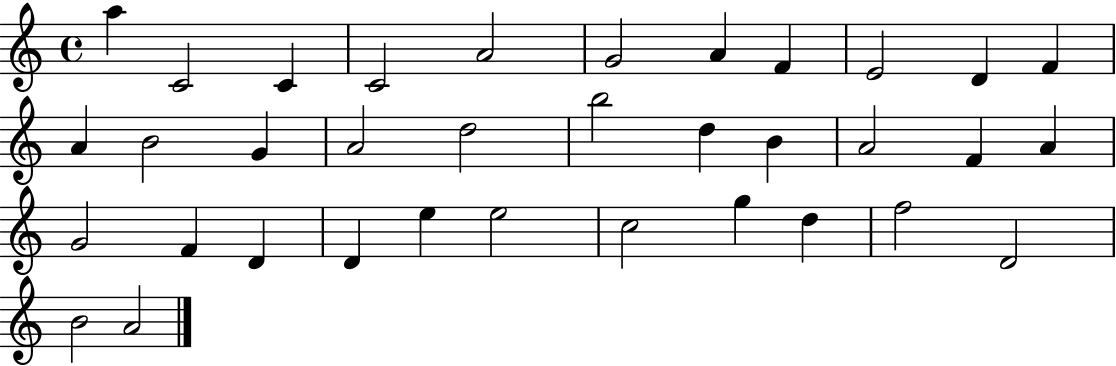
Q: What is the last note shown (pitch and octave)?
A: A4